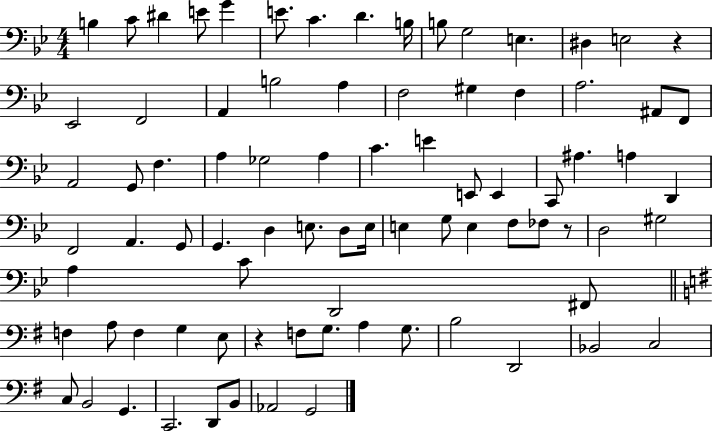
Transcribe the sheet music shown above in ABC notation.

X:1
T:
M:4/4
L:1/8
K:Bb clef=bass
=B,2 C ^D2 =E G2 | =E3/2 C3 D3 =B,/2 | =B, G,4 =E,3 | ^D,2 =E,4 z2 |
E,,4 F,,4 | A,,2 =B,4 A,2 | F,4 ^G,2 F,2 | A,6 ^A,, F,, |
A,,4 G,, F,3 | A,2 _G,4 A,2 | C3 =E2 =E,, =E,,2 | C,, ^A,3 =A,2 D,,2 |
F,,4 A,,3 G,, | G,,3 D,2 =E,3/2 D, =E,/2 | =E,2 G, =E,2 F, _F, z | D,4 ^G,4 |
A,2 C D,,4 ^F,, ||
K:G clef=bass
=F,2 A, =F,2 G,2 E, | z2 =F, G,3/2 A,2 G,3/2 | B,4 D,,4 | _B,,4 C,4 |
C, B,,4 G,,3 | C,,6 D,, B,, | _A,,4 G,,4 |]